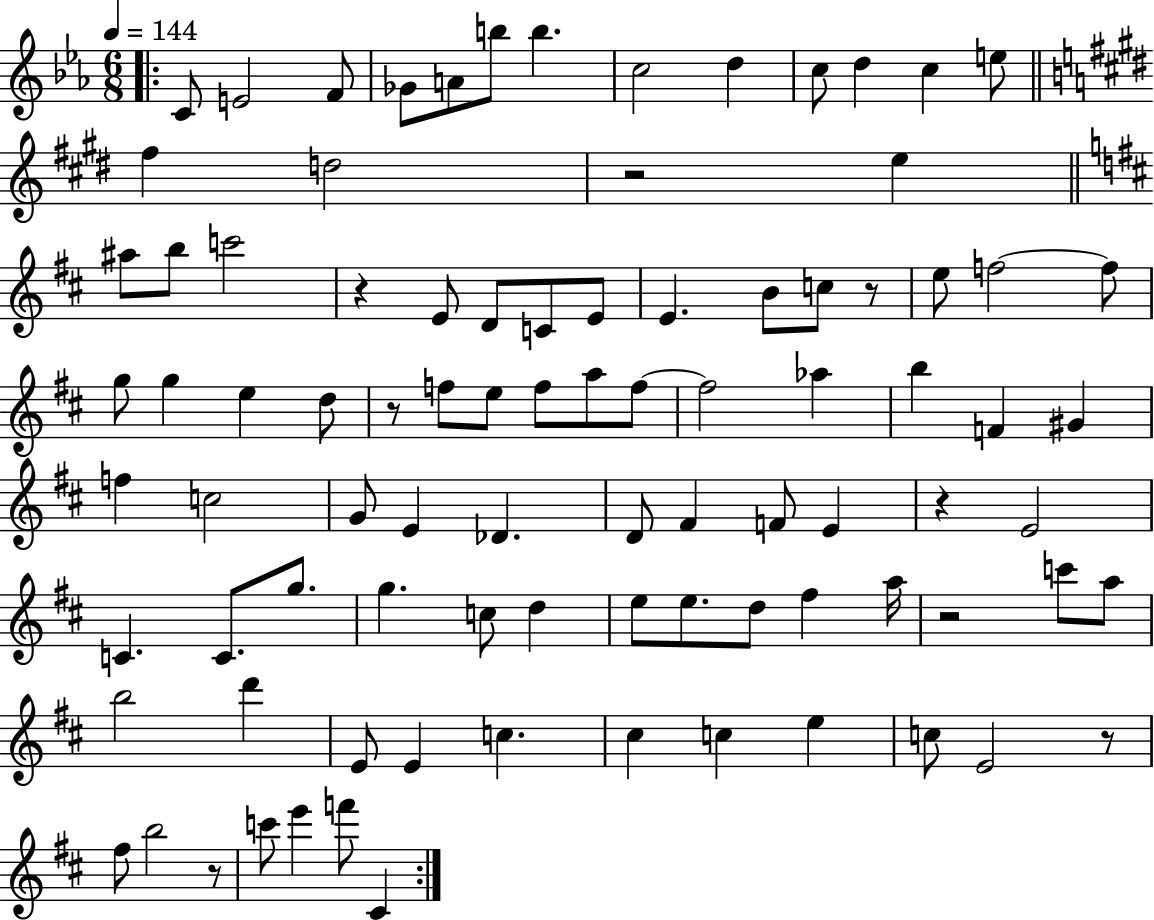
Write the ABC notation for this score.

X:1
T:
M:6/8
L:1/8
Q:1/4=144
K:Eb
|: C =E4 F | _G =A =b =b3 | c4 d2 | c d2 c2 =e ||
K:E
f2 =d4 | z4 e2 ||
K:D
^a b =c'4 | z2 E D =C E | E3 B =c z | e =f4- =f |
g g2 e2 d | z =f e =f a =f- | =f4 _a2 | b2 =F2 ^G2 |
=f2 =c4 | G E2 _D3 | D F2 =F E2 | z2 E4 |
=C3 =C3/2 g3/2 | g3 =c d2 | e e3/2 d f2 a/2 | z4 =c' a |
b4 d'2 | E E2 =c3 | c2 =c2 e2 | =c E4 z |
f b4 z | =c' e'2 =f' ^C2 :|